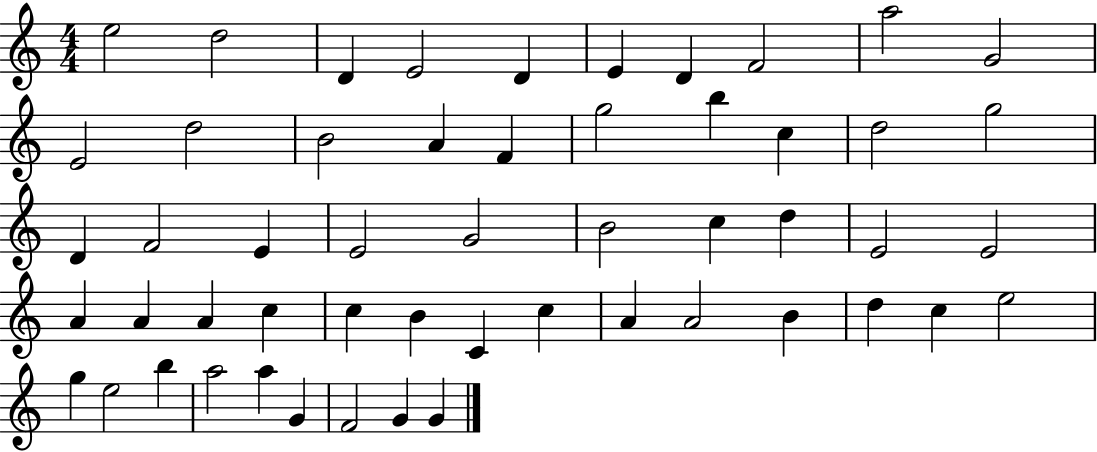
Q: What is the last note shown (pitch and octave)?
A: G4